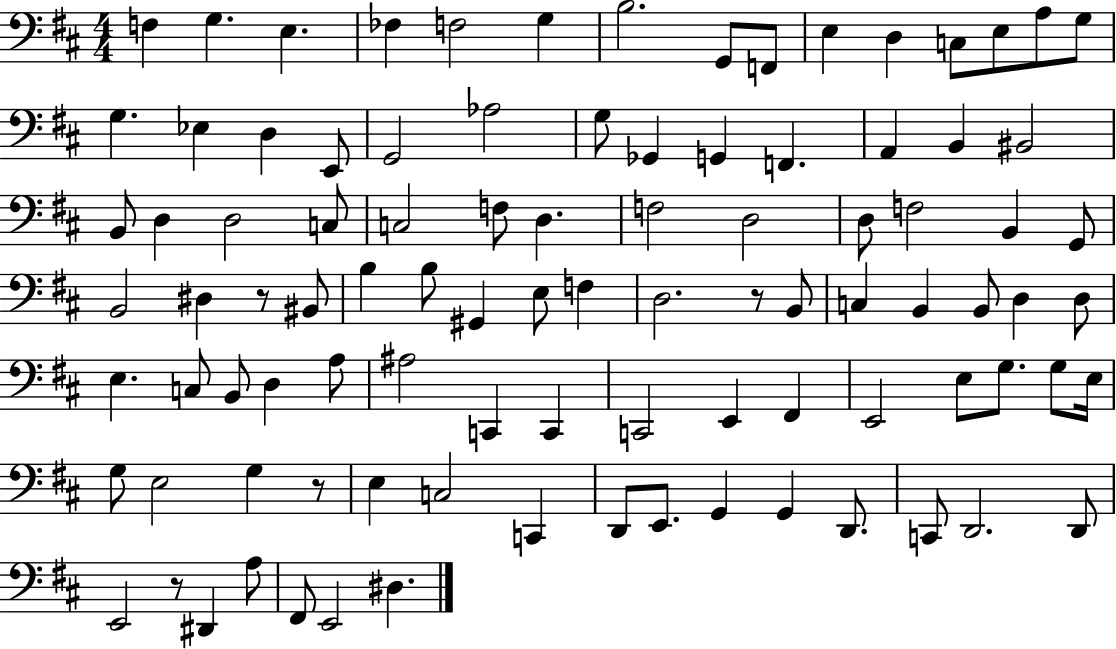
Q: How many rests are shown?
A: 4